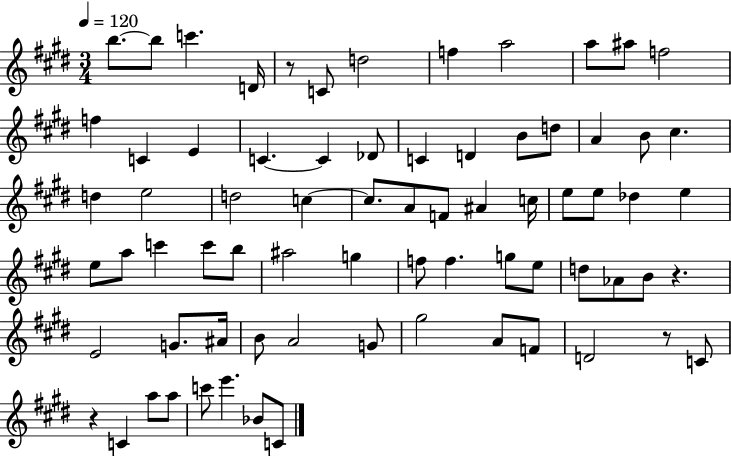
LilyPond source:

{
  \clef treble
  \numericTimeSignature
  \time 3/4
  \key e \major
  \tempo 4 = 120
  b''8.~ b''8 c'''4. d'16 | r8 c'8 d''2 | f''4 a''2 | a''8 ais''8 f''2 | \break f''4 c'4 e'4 | c'4.~ c'4 des'8 | c'4 d'4 b'8 d''8 | a'4 b'8 cis''4. | \break d''4 e''2 | d''2 c''4~ | c''8. a'8 f'8 ais'4 c''16 | e''8 e''8 des''4 e''4 | \break e''8 a''8 c'''4 c'''8 b''8 | ais''2 g''4 | f''8 f''4. g''8 e''8 | d''8 aes'8 b'8 r4. | \break e'2 g'8. ais'16 | b'8 a'2 g'8 | gis''2 a'8 f'8 | d'2 r8 c'8 | \break r4 c'4 a''8 a''8 | c'''8 e'''4. bes'8 c'8 | \bar "|."
}